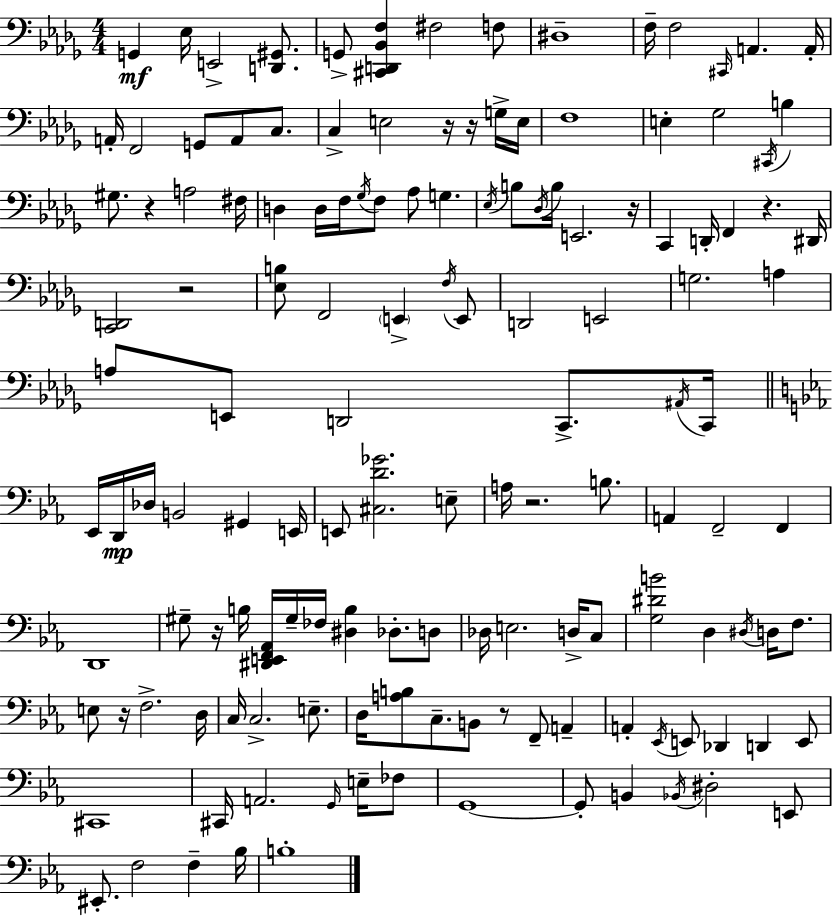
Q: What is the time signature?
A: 4/4